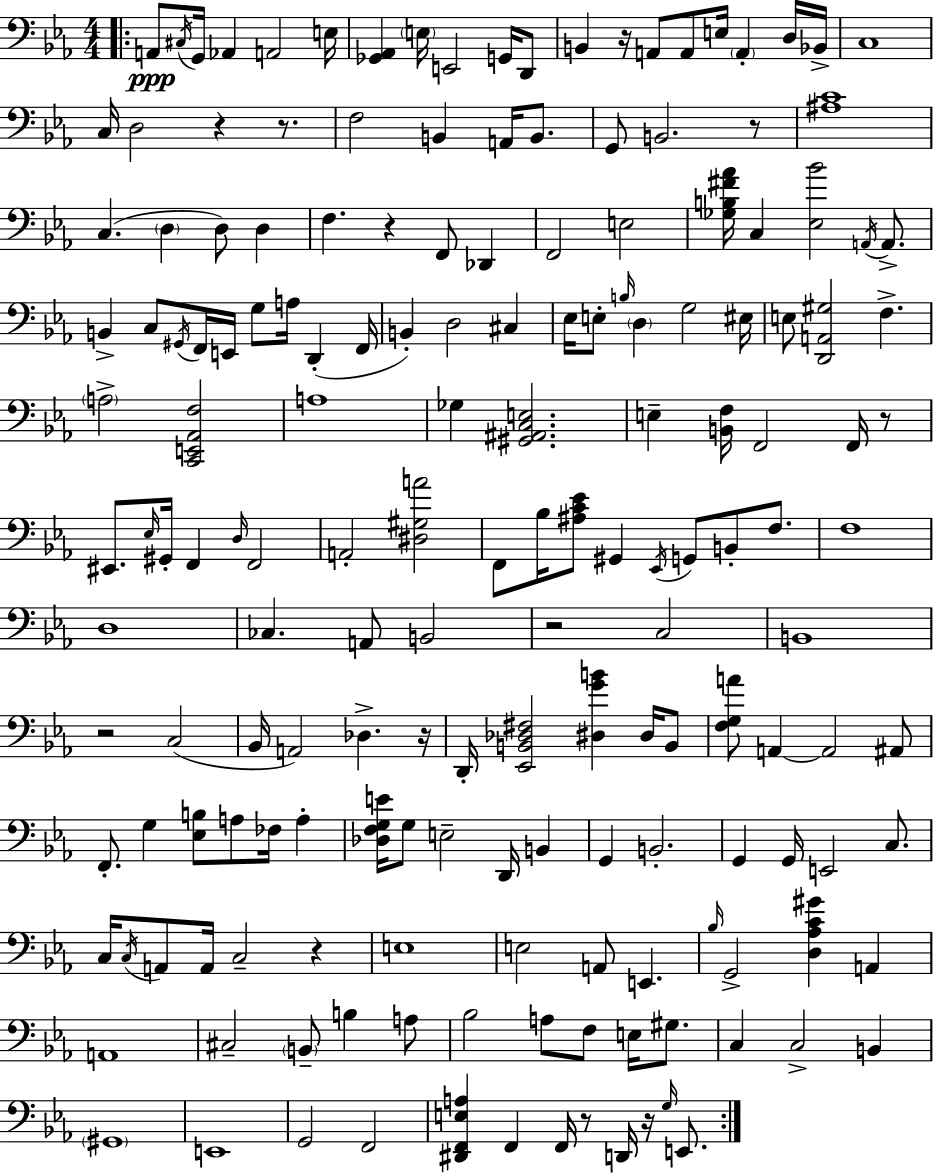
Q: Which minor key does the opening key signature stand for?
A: C minor